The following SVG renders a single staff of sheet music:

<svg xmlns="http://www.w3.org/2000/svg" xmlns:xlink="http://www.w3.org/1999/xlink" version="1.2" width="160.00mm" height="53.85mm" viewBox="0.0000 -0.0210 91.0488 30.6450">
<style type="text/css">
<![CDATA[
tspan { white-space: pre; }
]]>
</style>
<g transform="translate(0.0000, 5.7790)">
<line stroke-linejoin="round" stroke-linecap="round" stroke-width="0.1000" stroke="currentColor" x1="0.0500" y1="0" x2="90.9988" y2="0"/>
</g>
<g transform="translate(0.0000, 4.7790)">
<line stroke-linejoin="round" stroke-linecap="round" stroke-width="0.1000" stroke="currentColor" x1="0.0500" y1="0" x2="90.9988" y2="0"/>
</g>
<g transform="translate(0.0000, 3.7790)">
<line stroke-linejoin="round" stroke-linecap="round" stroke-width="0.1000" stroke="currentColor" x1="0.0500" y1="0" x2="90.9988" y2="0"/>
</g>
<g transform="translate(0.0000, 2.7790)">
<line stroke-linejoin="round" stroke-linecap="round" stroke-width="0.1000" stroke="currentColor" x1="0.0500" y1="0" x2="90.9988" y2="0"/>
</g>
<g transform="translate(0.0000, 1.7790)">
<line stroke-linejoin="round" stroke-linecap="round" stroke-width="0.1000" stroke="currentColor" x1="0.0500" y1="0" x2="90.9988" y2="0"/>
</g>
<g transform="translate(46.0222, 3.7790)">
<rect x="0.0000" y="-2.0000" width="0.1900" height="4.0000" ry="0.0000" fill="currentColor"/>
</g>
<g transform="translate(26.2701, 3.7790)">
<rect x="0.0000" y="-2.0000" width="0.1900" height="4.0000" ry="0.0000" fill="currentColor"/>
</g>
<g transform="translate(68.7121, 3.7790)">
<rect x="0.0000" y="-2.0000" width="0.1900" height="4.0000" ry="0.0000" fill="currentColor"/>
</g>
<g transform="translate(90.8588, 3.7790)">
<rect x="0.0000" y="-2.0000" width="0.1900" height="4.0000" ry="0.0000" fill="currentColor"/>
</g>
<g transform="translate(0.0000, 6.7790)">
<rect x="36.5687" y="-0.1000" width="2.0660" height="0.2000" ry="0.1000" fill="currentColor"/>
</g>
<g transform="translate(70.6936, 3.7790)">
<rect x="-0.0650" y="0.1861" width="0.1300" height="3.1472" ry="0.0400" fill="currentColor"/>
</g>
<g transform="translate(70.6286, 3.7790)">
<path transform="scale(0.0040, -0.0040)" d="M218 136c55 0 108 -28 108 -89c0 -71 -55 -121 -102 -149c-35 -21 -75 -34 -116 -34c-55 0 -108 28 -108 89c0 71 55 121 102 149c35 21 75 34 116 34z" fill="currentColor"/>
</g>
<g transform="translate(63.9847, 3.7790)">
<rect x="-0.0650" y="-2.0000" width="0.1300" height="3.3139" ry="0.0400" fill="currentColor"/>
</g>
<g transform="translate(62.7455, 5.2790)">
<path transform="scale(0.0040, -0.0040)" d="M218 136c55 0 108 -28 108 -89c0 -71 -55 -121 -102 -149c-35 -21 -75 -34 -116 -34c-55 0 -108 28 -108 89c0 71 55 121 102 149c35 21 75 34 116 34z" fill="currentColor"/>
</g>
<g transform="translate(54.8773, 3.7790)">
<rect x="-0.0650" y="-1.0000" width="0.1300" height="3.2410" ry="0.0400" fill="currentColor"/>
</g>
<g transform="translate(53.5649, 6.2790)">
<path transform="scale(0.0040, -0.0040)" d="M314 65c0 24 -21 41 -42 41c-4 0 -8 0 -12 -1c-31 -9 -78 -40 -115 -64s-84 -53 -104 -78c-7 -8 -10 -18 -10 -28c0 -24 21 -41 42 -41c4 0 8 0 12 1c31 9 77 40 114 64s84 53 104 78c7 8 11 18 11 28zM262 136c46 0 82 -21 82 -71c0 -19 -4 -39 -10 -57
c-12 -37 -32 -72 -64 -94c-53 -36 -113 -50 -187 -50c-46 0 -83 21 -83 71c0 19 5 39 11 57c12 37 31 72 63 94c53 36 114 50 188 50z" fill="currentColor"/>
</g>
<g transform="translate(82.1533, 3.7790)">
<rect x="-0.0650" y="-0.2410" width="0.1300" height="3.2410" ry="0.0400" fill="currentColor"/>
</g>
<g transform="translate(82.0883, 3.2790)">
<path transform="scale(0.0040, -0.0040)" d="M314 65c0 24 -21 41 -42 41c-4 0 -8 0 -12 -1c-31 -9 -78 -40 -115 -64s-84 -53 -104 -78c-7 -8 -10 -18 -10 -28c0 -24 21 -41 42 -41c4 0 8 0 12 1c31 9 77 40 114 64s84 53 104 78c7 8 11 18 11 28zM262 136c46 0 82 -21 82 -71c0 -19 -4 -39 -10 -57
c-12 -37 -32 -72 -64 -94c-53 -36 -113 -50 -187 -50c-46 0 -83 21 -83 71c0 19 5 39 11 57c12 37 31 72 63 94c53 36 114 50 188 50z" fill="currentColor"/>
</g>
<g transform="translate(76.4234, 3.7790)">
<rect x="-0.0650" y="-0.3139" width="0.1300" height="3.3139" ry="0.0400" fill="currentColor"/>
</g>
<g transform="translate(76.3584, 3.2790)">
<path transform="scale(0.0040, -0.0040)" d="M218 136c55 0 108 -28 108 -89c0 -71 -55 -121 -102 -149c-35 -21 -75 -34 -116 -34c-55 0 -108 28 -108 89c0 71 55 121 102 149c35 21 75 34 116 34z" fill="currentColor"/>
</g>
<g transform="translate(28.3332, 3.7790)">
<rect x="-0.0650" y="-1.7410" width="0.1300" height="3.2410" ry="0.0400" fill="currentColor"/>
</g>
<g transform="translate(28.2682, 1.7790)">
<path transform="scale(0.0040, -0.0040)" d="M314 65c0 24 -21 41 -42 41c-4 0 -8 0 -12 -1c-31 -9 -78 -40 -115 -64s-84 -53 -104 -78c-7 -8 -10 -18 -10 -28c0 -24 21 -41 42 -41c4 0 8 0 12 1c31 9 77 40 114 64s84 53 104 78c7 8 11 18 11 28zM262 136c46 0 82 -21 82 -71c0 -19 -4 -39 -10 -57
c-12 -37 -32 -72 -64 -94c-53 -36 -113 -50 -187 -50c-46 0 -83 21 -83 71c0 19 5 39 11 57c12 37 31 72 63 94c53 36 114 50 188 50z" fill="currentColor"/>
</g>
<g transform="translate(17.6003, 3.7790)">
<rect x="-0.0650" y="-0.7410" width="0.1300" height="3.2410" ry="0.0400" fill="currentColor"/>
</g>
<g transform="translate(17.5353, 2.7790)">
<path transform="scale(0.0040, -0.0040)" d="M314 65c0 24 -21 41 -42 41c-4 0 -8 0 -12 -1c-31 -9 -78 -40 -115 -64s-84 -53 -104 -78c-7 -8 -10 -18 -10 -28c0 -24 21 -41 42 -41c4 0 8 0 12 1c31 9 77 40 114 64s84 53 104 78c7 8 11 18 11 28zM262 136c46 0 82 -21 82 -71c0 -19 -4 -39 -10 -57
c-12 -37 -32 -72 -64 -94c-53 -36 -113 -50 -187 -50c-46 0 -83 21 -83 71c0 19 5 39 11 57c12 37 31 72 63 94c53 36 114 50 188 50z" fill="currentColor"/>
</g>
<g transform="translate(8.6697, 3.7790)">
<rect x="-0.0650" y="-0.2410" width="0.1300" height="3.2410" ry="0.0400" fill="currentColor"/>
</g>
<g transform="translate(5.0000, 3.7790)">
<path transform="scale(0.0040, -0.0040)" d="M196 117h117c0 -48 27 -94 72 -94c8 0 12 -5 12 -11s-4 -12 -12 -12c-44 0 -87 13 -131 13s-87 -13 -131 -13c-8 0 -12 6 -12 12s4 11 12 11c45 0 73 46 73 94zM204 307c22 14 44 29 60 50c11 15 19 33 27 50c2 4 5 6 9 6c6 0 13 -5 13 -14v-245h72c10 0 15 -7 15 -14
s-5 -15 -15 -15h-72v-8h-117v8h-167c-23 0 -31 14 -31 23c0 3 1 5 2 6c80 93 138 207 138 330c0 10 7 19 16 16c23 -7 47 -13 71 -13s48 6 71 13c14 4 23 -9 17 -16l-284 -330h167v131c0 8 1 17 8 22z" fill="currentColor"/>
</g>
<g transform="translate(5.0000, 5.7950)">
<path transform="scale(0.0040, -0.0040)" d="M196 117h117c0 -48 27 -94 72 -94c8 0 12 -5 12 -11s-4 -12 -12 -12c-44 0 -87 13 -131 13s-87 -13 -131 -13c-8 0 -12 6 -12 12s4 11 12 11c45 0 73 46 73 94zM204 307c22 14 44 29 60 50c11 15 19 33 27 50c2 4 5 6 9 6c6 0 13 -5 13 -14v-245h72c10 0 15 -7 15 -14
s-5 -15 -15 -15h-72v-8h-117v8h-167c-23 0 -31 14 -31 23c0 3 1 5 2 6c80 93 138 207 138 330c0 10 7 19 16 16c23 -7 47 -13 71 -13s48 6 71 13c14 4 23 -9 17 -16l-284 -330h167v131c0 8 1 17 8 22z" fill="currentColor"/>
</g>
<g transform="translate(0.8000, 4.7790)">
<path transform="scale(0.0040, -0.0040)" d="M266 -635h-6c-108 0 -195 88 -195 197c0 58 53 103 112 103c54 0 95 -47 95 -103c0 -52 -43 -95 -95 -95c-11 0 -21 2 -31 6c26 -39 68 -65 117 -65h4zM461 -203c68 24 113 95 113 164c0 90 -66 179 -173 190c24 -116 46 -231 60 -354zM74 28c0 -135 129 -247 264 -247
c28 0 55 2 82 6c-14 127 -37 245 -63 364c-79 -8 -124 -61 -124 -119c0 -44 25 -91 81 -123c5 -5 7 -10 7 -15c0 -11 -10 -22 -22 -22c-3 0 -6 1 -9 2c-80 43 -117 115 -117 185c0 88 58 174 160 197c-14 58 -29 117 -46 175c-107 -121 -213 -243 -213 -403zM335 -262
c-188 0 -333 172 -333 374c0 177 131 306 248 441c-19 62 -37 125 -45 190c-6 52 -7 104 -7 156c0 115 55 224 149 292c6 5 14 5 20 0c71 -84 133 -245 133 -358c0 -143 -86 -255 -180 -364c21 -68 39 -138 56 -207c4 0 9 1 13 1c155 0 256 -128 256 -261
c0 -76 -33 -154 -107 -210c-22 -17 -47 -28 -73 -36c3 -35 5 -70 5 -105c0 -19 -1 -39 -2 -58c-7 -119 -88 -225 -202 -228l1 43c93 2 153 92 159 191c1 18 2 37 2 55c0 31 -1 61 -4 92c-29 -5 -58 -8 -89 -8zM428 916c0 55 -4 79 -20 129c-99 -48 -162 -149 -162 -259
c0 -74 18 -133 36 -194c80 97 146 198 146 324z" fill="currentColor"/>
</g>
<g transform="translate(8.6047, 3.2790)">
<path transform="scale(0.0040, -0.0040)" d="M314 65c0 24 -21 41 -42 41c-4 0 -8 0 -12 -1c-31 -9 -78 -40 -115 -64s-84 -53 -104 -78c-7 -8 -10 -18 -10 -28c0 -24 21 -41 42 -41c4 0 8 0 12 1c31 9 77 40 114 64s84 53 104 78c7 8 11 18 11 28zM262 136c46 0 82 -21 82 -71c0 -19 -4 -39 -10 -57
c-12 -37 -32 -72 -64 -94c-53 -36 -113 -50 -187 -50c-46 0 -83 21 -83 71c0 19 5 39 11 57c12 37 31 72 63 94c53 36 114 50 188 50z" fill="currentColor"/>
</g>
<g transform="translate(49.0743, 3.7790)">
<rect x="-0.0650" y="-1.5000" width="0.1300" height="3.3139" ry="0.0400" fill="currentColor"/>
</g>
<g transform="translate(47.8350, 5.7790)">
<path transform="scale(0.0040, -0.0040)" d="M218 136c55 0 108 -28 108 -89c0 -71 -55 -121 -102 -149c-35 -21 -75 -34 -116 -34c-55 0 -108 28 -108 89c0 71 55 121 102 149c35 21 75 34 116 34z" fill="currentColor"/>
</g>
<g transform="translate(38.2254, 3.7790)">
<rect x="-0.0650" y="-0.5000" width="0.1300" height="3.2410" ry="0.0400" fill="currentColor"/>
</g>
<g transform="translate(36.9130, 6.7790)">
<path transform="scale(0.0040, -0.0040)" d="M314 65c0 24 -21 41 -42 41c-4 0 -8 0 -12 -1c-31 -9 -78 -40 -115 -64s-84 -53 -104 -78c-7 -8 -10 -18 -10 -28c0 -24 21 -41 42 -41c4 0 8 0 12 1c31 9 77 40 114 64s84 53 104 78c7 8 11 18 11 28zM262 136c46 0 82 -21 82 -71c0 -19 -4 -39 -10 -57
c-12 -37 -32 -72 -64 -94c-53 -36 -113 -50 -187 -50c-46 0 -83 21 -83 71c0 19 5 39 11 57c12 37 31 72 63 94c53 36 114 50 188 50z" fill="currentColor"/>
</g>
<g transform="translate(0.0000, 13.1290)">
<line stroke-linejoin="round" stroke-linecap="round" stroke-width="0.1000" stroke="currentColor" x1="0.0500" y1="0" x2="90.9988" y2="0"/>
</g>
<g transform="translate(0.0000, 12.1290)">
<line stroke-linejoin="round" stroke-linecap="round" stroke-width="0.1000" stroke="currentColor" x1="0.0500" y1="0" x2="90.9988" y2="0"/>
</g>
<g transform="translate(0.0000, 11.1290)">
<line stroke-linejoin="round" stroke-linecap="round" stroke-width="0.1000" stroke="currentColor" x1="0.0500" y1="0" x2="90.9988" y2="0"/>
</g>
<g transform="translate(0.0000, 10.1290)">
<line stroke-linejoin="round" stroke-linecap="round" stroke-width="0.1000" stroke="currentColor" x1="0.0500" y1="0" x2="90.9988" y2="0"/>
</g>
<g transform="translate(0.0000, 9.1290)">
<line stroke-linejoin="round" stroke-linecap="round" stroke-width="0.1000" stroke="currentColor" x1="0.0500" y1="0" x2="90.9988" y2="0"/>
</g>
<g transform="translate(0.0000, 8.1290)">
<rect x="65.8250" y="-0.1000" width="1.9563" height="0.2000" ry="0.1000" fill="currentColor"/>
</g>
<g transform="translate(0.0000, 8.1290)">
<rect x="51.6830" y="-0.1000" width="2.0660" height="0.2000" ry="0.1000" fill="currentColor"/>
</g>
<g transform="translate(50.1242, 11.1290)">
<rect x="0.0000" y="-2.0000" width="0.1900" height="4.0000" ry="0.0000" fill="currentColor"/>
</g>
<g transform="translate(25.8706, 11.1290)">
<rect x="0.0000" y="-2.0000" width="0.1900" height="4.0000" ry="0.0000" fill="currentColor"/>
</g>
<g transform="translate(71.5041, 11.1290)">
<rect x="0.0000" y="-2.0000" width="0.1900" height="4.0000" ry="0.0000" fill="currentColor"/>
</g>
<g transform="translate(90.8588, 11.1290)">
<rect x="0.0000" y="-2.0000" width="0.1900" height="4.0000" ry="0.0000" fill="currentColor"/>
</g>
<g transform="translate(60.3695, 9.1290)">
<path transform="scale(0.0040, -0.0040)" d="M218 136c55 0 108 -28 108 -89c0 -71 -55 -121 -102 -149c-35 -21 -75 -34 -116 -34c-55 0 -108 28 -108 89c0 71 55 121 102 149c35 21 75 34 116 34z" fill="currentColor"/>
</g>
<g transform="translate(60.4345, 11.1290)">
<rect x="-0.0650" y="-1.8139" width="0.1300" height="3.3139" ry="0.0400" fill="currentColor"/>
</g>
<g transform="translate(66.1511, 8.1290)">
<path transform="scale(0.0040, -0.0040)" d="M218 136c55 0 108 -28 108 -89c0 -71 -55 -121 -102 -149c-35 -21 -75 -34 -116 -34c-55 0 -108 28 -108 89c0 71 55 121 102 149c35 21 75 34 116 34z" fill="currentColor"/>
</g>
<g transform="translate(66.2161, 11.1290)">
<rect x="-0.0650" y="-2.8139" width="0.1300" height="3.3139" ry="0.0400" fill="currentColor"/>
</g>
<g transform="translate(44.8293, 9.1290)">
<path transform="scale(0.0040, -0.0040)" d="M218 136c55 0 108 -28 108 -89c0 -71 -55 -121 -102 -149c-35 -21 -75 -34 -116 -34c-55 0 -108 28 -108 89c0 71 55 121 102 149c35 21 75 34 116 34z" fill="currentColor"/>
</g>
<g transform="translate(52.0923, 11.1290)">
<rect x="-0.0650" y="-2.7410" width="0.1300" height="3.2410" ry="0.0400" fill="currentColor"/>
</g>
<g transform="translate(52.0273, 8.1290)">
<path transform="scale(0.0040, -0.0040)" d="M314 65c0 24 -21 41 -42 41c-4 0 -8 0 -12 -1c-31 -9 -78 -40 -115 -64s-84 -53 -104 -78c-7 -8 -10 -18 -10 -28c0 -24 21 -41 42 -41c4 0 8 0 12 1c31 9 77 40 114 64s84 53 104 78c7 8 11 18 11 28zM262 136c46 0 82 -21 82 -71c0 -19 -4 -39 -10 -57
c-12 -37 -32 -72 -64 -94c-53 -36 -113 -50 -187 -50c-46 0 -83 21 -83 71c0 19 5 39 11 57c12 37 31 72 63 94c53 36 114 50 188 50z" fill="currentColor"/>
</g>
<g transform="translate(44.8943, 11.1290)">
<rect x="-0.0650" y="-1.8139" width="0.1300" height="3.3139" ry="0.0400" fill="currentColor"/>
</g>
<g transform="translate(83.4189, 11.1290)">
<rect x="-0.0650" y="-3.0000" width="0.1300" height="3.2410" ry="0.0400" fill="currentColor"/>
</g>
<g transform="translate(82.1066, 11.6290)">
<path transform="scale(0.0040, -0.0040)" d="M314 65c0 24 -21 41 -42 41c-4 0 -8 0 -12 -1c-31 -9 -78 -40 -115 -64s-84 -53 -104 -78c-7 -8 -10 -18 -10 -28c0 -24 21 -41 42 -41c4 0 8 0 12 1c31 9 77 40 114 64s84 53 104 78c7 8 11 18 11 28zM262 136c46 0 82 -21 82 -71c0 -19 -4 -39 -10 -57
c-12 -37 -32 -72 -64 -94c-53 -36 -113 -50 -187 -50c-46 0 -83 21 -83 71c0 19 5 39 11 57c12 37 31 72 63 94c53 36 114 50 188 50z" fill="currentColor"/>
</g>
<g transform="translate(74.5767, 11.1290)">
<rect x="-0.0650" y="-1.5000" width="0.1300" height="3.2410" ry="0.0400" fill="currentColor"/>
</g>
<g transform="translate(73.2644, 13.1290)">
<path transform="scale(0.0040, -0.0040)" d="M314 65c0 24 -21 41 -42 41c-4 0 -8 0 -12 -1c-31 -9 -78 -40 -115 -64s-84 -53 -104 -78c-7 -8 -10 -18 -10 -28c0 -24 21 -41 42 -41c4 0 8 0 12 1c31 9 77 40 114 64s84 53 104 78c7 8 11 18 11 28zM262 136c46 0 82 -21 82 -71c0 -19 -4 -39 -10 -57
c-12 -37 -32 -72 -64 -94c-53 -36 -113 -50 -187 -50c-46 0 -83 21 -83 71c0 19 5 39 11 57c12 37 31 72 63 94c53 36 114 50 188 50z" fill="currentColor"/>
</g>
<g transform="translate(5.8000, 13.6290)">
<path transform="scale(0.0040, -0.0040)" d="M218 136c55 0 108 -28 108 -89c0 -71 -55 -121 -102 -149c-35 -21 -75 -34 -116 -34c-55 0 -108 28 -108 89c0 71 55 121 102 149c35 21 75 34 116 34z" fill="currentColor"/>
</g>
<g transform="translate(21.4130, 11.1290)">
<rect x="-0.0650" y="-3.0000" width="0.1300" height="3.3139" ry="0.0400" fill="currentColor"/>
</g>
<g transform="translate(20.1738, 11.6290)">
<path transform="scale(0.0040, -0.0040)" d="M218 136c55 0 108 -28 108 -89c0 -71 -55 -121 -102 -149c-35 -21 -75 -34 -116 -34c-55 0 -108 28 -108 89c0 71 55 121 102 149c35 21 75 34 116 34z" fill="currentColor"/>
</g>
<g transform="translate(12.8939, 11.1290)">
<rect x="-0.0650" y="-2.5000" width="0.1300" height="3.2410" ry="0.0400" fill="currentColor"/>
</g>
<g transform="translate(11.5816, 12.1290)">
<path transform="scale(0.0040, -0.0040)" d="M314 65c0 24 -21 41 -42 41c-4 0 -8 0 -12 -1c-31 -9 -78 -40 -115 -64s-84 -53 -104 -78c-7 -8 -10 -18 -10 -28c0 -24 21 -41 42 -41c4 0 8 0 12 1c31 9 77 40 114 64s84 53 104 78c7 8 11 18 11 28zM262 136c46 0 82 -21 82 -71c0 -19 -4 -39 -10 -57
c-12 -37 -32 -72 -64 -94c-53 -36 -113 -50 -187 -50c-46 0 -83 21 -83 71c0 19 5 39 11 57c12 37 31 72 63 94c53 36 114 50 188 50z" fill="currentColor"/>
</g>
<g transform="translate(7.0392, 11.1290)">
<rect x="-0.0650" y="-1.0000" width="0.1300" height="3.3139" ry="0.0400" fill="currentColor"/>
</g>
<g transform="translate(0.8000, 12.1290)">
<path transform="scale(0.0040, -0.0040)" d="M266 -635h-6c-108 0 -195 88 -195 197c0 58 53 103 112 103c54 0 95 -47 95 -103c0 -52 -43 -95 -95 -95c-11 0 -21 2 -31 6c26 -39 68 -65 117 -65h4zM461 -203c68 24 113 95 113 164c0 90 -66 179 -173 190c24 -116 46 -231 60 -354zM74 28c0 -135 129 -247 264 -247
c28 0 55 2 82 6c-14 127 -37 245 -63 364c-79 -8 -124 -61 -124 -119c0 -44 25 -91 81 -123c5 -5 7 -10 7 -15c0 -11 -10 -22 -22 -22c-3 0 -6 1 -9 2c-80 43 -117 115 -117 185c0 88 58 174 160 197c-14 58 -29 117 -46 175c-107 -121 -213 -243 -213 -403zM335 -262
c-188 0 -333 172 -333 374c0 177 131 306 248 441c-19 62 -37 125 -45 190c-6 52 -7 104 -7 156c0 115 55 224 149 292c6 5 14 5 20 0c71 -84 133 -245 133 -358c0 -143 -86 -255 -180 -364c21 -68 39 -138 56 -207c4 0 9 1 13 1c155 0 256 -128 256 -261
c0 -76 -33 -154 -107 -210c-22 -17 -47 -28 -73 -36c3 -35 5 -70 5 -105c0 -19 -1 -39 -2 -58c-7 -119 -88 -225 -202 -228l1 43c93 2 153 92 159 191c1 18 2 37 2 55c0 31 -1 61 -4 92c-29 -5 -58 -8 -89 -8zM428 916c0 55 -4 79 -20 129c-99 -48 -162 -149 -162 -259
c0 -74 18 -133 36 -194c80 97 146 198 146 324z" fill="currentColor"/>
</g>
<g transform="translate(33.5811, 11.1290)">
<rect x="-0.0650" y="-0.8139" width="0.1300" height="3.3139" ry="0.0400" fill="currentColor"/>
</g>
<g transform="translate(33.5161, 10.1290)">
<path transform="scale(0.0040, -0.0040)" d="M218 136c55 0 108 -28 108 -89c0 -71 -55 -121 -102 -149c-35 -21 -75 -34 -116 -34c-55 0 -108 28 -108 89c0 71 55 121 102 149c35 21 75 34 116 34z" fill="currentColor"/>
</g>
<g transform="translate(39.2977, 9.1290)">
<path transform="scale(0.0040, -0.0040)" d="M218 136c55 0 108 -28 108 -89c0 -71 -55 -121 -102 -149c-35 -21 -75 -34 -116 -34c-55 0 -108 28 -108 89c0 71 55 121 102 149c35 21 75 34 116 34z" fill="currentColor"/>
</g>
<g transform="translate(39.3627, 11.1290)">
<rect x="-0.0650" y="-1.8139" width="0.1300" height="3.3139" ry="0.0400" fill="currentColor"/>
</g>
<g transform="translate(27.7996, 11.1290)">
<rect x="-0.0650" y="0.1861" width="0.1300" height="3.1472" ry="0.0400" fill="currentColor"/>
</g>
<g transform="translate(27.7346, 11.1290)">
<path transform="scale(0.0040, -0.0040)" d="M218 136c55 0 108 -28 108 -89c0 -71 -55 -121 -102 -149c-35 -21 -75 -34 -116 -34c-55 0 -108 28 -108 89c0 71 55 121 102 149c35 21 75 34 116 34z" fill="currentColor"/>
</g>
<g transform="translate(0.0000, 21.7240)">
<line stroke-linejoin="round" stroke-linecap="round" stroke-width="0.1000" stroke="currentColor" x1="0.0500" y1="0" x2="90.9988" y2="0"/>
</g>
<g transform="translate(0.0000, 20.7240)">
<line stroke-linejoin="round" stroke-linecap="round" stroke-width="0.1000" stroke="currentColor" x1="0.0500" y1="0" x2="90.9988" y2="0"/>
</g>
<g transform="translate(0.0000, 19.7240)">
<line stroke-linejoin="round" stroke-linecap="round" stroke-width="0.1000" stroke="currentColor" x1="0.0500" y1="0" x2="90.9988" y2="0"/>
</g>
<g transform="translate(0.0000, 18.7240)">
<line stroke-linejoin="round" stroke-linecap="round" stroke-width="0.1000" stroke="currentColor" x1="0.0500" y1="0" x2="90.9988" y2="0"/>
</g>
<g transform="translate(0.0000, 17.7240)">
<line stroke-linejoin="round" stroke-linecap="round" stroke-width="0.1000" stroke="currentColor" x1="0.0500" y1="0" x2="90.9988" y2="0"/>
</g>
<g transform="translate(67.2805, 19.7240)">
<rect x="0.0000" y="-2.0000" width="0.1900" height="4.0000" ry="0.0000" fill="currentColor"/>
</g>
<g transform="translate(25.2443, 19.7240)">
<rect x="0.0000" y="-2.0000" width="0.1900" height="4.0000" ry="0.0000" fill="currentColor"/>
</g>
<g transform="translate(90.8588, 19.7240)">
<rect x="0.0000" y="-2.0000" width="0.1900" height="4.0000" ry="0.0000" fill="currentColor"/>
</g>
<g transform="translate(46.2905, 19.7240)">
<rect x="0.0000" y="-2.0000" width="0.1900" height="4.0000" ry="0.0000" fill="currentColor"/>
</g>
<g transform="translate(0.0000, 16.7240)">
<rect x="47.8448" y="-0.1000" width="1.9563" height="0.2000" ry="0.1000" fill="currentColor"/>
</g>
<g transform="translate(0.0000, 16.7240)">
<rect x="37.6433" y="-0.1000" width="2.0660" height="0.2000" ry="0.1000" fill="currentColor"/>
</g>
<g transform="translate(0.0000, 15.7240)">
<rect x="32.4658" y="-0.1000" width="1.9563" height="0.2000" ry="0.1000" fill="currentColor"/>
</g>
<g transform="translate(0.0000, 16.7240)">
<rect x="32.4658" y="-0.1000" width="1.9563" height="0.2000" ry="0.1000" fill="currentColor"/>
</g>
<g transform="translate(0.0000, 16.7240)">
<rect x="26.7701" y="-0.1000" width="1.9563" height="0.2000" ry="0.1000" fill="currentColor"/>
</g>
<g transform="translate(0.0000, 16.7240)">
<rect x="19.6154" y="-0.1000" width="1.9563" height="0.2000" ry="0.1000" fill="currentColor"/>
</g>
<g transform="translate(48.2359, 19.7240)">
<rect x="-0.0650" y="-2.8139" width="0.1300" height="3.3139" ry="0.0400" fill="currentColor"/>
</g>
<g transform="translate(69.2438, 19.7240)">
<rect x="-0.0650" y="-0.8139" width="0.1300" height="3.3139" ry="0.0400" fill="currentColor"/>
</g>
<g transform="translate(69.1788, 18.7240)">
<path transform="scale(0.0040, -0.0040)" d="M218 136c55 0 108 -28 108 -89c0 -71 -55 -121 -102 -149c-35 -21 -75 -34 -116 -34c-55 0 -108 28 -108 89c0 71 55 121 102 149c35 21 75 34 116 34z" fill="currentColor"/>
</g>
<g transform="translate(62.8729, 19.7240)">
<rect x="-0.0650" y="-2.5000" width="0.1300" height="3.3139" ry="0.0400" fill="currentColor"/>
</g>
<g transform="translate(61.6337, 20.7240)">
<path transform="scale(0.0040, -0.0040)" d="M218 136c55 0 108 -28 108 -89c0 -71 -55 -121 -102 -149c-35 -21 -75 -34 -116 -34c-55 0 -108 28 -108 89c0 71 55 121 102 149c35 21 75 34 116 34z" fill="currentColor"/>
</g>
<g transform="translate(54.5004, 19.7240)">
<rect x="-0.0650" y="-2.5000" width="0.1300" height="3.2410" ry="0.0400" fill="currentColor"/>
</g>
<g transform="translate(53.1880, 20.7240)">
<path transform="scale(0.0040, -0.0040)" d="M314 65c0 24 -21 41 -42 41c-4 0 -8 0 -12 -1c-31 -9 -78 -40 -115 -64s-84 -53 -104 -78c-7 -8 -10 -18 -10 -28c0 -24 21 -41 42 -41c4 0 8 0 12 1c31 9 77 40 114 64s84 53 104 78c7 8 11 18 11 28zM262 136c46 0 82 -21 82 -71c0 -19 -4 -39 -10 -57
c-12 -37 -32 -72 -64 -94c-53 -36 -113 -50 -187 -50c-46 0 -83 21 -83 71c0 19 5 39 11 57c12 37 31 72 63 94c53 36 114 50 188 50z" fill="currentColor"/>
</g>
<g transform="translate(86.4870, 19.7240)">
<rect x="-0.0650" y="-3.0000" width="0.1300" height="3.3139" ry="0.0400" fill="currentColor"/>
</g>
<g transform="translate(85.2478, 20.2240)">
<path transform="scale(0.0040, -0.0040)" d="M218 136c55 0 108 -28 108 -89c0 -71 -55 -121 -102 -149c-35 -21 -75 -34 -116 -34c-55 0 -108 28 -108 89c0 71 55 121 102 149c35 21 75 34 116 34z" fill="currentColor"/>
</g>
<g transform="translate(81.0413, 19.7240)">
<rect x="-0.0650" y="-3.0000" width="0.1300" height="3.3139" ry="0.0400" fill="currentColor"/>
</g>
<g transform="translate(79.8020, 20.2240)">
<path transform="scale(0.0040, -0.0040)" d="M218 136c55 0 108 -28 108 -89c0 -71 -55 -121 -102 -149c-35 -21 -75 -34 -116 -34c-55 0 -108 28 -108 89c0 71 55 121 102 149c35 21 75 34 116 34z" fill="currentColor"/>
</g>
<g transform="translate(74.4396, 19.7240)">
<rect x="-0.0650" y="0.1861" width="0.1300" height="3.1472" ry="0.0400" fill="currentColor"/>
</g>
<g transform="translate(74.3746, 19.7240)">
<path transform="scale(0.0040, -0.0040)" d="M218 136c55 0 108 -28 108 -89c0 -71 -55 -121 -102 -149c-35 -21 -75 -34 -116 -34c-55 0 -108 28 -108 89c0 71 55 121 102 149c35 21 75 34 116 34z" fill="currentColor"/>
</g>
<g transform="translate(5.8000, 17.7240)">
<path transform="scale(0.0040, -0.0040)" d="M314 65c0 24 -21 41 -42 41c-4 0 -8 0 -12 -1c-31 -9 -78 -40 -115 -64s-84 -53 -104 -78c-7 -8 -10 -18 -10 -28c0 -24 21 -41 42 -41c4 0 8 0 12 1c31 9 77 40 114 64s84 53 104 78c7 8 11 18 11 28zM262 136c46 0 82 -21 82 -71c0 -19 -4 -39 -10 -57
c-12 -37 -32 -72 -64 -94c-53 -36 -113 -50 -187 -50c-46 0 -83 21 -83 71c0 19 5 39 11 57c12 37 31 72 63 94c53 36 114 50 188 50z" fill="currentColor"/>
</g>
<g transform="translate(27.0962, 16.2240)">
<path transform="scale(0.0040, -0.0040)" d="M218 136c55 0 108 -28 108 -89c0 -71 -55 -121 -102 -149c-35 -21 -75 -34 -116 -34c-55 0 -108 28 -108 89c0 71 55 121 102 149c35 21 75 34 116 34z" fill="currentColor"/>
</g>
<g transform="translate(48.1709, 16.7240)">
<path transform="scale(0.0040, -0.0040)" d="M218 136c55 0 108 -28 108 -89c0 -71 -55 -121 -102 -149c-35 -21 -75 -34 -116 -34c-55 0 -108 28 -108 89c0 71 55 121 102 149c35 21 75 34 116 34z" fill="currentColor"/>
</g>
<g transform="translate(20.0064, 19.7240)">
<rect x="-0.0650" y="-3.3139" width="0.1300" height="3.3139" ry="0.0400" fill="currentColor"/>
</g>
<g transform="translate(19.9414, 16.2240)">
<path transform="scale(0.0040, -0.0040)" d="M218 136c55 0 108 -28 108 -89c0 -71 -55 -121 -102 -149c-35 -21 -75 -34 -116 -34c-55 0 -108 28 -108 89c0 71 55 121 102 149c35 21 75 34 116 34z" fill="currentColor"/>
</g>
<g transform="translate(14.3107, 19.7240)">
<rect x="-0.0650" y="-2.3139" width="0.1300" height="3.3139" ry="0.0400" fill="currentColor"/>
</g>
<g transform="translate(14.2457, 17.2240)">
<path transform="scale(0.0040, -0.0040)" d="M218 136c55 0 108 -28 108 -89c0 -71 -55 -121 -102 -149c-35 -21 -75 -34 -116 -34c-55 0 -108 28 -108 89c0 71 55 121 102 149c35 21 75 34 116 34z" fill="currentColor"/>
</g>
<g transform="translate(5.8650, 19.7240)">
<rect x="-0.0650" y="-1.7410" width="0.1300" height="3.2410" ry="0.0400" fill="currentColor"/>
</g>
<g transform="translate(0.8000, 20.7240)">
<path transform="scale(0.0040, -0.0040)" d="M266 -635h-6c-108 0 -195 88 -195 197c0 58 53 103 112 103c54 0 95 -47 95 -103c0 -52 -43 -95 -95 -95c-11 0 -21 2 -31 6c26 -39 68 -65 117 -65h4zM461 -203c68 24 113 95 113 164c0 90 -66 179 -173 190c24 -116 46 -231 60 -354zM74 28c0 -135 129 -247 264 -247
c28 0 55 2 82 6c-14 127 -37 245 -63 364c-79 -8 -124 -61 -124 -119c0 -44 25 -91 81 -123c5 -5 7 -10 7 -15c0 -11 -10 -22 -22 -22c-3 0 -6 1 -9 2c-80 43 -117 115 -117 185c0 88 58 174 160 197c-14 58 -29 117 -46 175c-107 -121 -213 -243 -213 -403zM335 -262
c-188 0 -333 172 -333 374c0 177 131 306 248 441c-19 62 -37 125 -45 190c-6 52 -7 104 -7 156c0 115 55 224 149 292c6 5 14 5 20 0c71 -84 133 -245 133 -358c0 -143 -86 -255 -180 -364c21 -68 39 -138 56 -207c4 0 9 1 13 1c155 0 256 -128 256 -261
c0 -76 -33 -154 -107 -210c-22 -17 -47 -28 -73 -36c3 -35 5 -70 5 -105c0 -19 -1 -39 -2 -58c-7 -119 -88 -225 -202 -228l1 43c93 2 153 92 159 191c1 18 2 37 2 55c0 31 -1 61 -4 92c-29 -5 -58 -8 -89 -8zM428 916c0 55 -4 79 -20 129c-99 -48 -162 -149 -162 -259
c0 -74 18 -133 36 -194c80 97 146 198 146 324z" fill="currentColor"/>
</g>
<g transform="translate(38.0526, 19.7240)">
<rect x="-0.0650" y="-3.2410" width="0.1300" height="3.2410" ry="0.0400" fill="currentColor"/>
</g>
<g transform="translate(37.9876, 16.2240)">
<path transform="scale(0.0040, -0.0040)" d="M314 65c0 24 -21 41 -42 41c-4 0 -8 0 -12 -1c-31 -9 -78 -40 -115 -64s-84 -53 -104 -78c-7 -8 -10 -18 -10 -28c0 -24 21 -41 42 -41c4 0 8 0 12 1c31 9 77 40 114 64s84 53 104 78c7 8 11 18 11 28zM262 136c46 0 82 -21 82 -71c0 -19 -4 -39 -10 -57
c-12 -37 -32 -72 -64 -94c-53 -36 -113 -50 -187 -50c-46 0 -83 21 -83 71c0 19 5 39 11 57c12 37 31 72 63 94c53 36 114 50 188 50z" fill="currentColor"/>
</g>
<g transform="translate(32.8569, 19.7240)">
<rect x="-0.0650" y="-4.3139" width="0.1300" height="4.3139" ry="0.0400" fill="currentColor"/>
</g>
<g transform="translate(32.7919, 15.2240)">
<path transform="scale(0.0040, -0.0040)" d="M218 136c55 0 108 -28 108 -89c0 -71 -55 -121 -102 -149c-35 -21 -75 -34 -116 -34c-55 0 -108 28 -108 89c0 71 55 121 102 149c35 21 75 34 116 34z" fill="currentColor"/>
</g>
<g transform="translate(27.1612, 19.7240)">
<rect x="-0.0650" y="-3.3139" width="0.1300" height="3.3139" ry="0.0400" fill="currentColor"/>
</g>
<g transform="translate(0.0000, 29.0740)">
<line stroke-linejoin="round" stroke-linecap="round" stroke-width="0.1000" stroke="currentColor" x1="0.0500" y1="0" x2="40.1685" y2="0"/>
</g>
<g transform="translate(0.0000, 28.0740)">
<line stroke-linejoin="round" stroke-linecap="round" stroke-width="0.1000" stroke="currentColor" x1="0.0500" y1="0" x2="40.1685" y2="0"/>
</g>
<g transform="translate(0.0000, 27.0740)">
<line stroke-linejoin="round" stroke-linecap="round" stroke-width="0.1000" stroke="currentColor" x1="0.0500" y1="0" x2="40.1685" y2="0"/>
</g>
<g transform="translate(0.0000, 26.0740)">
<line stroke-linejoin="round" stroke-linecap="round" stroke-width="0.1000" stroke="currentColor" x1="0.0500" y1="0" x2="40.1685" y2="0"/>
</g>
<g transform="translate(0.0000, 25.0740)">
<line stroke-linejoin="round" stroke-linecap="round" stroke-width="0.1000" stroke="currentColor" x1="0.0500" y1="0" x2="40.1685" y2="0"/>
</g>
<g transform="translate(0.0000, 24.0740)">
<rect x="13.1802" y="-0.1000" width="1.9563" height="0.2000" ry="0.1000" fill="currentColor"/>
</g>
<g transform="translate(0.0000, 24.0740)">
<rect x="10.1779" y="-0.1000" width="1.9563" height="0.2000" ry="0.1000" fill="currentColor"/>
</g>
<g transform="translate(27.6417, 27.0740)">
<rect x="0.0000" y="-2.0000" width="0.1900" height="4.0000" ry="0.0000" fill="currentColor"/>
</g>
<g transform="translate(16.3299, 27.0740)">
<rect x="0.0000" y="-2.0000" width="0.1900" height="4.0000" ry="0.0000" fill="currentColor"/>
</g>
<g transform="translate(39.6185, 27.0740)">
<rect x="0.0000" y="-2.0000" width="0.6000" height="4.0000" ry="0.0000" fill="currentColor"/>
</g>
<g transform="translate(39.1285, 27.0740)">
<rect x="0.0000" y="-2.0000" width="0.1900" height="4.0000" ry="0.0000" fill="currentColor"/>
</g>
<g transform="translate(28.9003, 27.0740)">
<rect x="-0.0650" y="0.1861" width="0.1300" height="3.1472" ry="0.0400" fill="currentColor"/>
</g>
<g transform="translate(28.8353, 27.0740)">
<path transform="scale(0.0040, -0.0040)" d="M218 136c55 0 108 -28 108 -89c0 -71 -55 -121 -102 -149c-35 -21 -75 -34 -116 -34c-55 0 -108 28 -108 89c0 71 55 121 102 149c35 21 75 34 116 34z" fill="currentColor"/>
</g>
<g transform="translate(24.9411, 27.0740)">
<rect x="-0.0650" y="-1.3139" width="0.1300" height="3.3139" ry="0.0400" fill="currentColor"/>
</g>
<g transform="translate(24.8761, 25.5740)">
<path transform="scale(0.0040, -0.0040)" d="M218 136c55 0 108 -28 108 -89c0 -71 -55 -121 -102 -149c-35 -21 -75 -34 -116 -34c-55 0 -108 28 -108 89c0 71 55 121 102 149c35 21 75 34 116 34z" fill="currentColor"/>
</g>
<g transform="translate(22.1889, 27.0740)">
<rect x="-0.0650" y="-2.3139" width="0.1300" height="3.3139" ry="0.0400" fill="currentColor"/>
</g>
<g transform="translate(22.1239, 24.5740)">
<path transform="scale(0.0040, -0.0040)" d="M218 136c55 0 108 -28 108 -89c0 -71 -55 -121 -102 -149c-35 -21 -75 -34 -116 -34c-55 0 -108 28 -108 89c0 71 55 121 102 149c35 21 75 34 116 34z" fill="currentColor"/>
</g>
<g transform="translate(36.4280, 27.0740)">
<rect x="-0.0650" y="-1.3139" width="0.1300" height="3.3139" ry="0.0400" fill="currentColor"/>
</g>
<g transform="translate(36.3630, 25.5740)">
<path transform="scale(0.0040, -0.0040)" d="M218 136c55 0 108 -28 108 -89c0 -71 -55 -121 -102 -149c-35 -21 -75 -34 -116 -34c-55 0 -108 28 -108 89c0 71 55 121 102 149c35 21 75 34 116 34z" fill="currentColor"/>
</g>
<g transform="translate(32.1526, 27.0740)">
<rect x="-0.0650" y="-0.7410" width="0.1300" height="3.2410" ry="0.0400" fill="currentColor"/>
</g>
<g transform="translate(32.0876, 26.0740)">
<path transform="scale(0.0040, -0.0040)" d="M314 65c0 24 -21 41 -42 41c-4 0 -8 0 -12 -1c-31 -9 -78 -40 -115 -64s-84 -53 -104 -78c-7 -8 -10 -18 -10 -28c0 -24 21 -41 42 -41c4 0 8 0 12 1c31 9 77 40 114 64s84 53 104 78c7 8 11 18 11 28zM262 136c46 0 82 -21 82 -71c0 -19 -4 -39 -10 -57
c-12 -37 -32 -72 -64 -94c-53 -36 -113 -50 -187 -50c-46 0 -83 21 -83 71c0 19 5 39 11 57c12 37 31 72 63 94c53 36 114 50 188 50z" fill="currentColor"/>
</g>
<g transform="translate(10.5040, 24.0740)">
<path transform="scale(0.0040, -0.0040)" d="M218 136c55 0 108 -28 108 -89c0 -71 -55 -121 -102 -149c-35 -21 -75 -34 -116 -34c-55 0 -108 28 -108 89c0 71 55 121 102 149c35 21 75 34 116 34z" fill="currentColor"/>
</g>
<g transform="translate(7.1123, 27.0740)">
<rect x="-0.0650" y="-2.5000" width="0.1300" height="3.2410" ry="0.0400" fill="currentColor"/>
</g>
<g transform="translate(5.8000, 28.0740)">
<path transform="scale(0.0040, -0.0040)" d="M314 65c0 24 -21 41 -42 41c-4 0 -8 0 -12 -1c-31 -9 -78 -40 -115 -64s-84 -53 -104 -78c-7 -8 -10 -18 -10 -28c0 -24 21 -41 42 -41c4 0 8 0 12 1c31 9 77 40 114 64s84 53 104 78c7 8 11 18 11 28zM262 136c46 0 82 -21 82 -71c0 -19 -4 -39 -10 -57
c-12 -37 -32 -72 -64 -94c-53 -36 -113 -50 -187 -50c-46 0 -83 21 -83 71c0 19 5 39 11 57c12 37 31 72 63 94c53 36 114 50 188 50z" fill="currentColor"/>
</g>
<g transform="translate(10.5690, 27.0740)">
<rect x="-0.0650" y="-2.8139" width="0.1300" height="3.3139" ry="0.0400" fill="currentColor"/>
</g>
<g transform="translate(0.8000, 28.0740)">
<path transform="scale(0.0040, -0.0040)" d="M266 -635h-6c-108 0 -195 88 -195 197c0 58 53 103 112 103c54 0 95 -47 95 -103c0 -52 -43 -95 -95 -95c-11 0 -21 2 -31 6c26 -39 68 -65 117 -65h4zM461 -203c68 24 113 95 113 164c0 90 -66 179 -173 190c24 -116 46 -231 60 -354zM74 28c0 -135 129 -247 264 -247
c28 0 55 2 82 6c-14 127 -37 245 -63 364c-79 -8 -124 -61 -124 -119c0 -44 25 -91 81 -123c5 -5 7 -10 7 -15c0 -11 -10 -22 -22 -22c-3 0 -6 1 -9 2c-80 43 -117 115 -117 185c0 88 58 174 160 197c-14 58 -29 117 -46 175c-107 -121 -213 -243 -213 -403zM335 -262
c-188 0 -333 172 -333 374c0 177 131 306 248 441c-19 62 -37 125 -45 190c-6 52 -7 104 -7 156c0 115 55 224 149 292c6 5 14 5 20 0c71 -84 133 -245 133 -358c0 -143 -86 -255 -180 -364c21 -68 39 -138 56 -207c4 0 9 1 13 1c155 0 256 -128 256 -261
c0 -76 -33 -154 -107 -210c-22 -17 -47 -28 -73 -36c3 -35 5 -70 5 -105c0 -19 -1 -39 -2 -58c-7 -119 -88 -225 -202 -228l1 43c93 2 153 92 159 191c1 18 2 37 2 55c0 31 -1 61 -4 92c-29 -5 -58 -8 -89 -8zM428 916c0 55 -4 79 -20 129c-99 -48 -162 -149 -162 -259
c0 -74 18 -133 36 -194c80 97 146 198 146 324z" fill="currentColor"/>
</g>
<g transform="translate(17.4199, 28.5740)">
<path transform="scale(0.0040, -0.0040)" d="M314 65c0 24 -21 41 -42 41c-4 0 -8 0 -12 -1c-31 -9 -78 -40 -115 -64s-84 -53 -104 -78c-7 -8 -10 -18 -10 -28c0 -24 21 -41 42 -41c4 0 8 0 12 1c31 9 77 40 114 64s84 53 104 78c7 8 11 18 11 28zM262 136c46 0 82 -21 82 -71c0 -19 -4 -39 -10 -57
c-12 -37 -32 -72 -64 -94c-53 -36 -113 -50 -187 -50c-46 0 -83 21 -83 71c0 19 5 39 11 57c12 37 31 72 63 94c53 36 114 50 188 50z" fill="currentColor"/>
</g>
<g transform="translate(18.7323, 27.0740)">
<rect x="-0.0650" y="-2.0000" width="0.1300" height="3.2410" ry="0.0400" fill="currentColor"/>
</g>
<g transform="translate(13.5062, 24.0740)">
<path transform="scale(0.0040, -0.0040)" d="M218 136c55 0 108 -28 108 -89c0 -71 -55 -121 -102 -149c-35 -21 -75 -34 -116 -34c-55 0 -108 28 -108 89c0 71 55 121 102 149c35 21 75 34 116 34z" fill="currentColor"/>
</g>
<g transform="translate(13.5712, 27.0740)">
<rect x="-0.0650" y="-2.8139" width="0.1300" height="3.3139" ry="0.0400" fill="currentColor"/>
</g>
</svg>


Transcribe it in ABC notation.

X:1
T:
M:4/4
L:1/8
K:C
c4 d4 | f4 C4 | E2 D4 F2 | B2 c2 c4 |
D2 G4 A2 | B2 d2 f2 f2 | a4 f2 a2 | E4 A4 |
f4 g2 b2 | b2 d'2 b4 | a2 G4 G2 | d2 B2 A2 A2 |
G4 a2 a2 | F4 g2 e2 | B2 d4 e2 |]